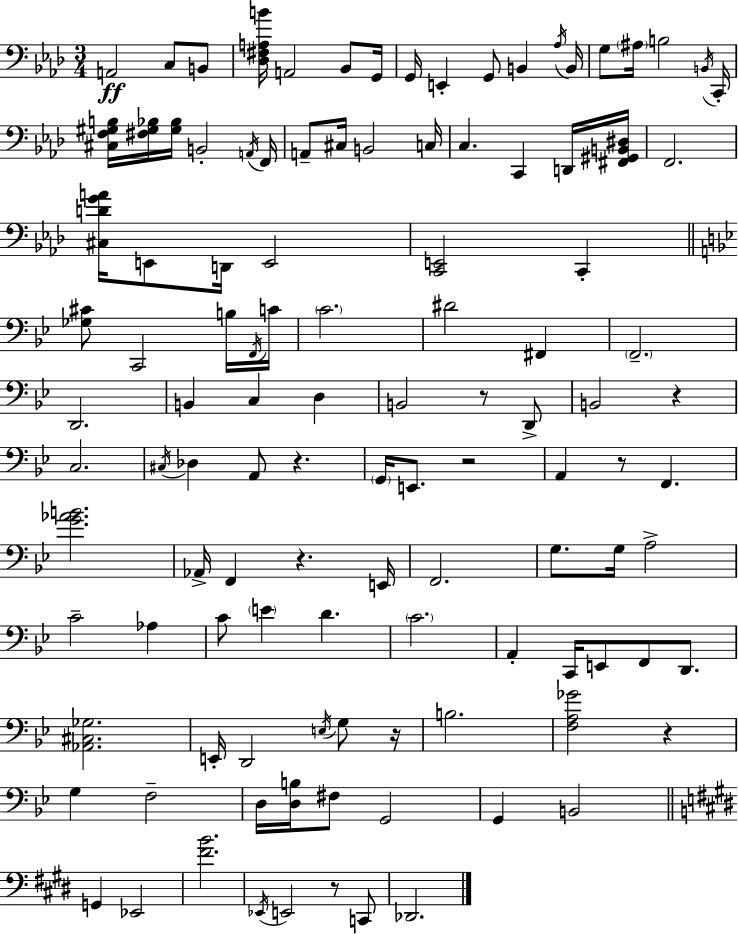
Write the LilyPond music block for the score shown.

{
  \clef bass
  \numericTimeSignature
  \time 3/4
  \key f \minor
  a,2\ff c8 b,8 | <des fis a b'>16 a,2 bes,8 g,16 | g,16 e,4-. g,8 b,4 \acciaccatura { aes16 } b,16 | g8 \parenthesize ais16 b2 \acciaccatura { b,16 } c,16-. | \break <cis f gis b>16 <fis gis bes>16 <gis bes>16 b,2-. \acciaccatura { a,16 } f,16 | a,8-- cis16 b,2 c16 | c4. c,4 d,16 <fis, gis, b, dis>16 | f,2. | \break <cis d' g' a'>16 e,8 d,16 e,2 | <c, e,>2 c,4-. | \bar "||" \break \key bes \major <ges cis'>8 c,2 b16 \acciaccatura { f,16 } c'16 | \parenthesize c'2. | dis'2 fis,4 | \parenthesize f,2.-- | \break d,2. | b,4 c4 d4 | b,2 r8 d,8-> | b,2 r4 | \break c2. | \acciaccatura { cis16 } des4 a,8 r4. | \parenthesize g,16 e,8. r2 | a,4 r8 f,4. | \break <g' aes' b'>2. | aes,16-> f,4 r4. e,16 | f,2. | g8. g16 a2-> | \break c'2-- aes4 | c'8 \parenthesize e'4 d'4. | \parenthesize c'2. | a,4-. c,16 e,8 f,8 d,8. | \break <aes, cis ges>2. | e,16-. d,2 \acciaccatura { e16 } g8 r16 | b2. | <f a ges'>2 r4 | \break g4 f2-- | d16 <d b>16 fis8 g,2 | g,4 b,2 | \bar "||" \break \key e \major g,4 ees,2 | <fis' b'>2. | \acciaccatura { ees,16 } e,2 r8 c,8 | des,2. | \break \bar "|."
}